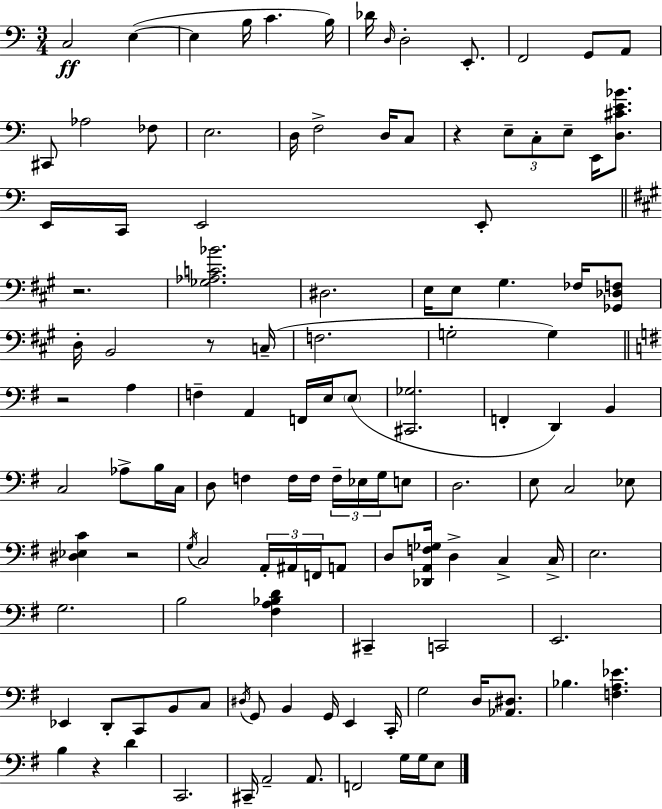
{
  \clef bass
  \numericTimeSignature
  \time 3/4
  \key a \minor
  c2\ff e4~( | e4 b16 c'4. b16) | des'16 \grace { d16 } d2-. e,8.-. | f,2 g,8 a,8 | \break cis,8 aes2 fes8 | e2. | d16 f2-> d16 c8 | r4 \tuplet 3/2 { e8-- c8-. e8-- } e,16 <d cis' e' bes'>8. | \break e,16 c,16 e,2 e,8-. | \bar "||" \break \key a \major r2. | <ges aes c' bes'>2. | dis2. | e16 e8 gis4. fes16 <ges, des f>8 | \break d16-. b,2 r8 c16--( | f2. | g2-. g4) | \bar "||" \break \key e \minor r2 a4 | f4-- a,4 f,16 e16 \parenthesize e8( | <cis, ges>2. | f,4-. d,4) b,4 | \break c2 aes8-> b16 c16 | d8 f4 f16 f16 \tuplet 3/2 { f16-- ees16 g16 } e8 | d2. | e8 c2 ees8 | \break <dis ees c'>4 r2 | \acciaccatura { g16 } c2 \tuplet 3/2 { a,16-. ais,16 f,16 } a,8 | d8 <des, a, f ges>16 d4-> c4-> c16-> | e2. | \break g2. | b2 <fis a bes d'>4 | cis,4-- c,2 | e,2. | \break ees,4 d,8-. c,8 b,8 c8 | \acciaccatura { dis16 } g,8 b,4 g,16 e,4 c,16-. | g2 d16 <aes, dis>8. | bes4. <f a ees'>4. | \break b4 r4 d'4 | c,2. | cis,16-- a,2-- a,8. | f,2 g16 g16 e8 | \break \bar "|."
}